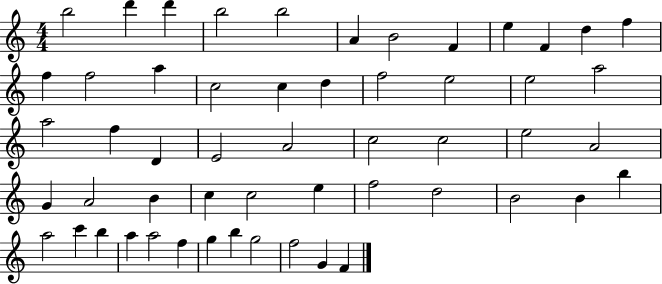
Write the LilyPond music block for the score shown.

{
  \clef treble
  \numericTimeSignature
  \time 4/4
  \key c \major
  b''2 d'''4 d'''4 | b''2 b''2 | a'4 b'2 f'4 | e''4 f'4 d''4 f''4 | \break f''4 f''2 a''4 | c''2 c''4 d''4 | f''2 e''2 | e''2 a''2 | \break a''2 f''4 d'4 | e'2 a'2 | c''2 c''2 | e''2 a'2 | \break g'4 a'2 b'4 | c''4 c''2 e''4 | f''2 d''2 | b'2 b'4 b''4 | \break a''2 c'''4 b''4 | a''4 a''2 f''4 | g''4 b''4 g''2 | f''2 g'4 f'4 | \break \bar "|."
}